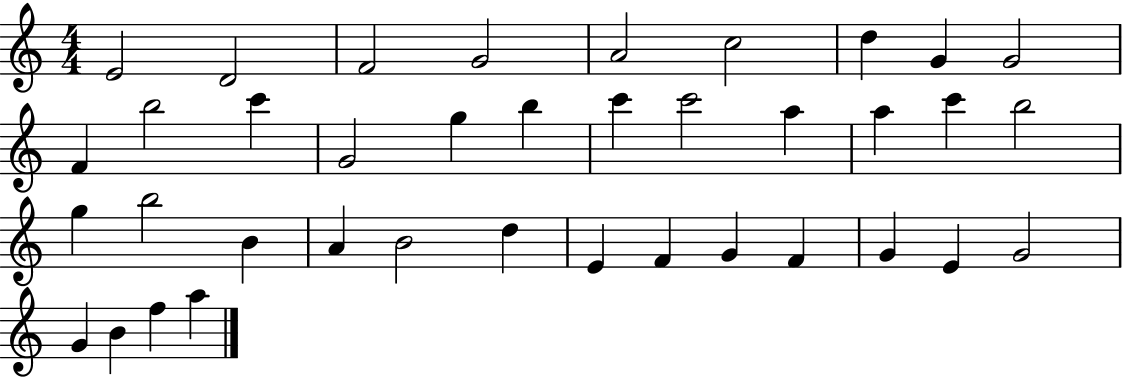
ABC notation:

X:1
T:
M:4/4
L:1/8
K:C
E4 D4 | F4 G4 | A4 c4 | d2 G2 G4 |
F2 b4 c'2 | G4 g2 b2 | c'2 c'4 a2 | a2 c'2 b4 |
g2 b4 B2 | A2 B4 d2 | E2 F2 G2 F2 | G2 E2 G4 |
G2 B2 f2 a2 |]